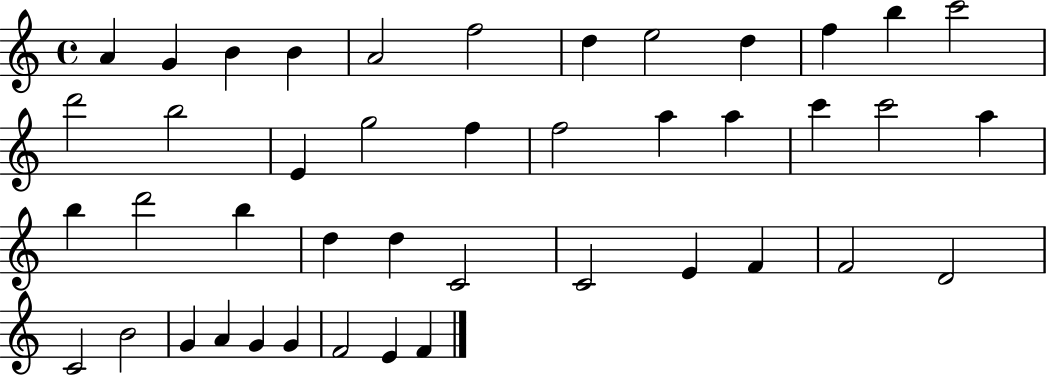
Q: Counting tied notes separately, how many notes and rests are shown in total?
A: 43